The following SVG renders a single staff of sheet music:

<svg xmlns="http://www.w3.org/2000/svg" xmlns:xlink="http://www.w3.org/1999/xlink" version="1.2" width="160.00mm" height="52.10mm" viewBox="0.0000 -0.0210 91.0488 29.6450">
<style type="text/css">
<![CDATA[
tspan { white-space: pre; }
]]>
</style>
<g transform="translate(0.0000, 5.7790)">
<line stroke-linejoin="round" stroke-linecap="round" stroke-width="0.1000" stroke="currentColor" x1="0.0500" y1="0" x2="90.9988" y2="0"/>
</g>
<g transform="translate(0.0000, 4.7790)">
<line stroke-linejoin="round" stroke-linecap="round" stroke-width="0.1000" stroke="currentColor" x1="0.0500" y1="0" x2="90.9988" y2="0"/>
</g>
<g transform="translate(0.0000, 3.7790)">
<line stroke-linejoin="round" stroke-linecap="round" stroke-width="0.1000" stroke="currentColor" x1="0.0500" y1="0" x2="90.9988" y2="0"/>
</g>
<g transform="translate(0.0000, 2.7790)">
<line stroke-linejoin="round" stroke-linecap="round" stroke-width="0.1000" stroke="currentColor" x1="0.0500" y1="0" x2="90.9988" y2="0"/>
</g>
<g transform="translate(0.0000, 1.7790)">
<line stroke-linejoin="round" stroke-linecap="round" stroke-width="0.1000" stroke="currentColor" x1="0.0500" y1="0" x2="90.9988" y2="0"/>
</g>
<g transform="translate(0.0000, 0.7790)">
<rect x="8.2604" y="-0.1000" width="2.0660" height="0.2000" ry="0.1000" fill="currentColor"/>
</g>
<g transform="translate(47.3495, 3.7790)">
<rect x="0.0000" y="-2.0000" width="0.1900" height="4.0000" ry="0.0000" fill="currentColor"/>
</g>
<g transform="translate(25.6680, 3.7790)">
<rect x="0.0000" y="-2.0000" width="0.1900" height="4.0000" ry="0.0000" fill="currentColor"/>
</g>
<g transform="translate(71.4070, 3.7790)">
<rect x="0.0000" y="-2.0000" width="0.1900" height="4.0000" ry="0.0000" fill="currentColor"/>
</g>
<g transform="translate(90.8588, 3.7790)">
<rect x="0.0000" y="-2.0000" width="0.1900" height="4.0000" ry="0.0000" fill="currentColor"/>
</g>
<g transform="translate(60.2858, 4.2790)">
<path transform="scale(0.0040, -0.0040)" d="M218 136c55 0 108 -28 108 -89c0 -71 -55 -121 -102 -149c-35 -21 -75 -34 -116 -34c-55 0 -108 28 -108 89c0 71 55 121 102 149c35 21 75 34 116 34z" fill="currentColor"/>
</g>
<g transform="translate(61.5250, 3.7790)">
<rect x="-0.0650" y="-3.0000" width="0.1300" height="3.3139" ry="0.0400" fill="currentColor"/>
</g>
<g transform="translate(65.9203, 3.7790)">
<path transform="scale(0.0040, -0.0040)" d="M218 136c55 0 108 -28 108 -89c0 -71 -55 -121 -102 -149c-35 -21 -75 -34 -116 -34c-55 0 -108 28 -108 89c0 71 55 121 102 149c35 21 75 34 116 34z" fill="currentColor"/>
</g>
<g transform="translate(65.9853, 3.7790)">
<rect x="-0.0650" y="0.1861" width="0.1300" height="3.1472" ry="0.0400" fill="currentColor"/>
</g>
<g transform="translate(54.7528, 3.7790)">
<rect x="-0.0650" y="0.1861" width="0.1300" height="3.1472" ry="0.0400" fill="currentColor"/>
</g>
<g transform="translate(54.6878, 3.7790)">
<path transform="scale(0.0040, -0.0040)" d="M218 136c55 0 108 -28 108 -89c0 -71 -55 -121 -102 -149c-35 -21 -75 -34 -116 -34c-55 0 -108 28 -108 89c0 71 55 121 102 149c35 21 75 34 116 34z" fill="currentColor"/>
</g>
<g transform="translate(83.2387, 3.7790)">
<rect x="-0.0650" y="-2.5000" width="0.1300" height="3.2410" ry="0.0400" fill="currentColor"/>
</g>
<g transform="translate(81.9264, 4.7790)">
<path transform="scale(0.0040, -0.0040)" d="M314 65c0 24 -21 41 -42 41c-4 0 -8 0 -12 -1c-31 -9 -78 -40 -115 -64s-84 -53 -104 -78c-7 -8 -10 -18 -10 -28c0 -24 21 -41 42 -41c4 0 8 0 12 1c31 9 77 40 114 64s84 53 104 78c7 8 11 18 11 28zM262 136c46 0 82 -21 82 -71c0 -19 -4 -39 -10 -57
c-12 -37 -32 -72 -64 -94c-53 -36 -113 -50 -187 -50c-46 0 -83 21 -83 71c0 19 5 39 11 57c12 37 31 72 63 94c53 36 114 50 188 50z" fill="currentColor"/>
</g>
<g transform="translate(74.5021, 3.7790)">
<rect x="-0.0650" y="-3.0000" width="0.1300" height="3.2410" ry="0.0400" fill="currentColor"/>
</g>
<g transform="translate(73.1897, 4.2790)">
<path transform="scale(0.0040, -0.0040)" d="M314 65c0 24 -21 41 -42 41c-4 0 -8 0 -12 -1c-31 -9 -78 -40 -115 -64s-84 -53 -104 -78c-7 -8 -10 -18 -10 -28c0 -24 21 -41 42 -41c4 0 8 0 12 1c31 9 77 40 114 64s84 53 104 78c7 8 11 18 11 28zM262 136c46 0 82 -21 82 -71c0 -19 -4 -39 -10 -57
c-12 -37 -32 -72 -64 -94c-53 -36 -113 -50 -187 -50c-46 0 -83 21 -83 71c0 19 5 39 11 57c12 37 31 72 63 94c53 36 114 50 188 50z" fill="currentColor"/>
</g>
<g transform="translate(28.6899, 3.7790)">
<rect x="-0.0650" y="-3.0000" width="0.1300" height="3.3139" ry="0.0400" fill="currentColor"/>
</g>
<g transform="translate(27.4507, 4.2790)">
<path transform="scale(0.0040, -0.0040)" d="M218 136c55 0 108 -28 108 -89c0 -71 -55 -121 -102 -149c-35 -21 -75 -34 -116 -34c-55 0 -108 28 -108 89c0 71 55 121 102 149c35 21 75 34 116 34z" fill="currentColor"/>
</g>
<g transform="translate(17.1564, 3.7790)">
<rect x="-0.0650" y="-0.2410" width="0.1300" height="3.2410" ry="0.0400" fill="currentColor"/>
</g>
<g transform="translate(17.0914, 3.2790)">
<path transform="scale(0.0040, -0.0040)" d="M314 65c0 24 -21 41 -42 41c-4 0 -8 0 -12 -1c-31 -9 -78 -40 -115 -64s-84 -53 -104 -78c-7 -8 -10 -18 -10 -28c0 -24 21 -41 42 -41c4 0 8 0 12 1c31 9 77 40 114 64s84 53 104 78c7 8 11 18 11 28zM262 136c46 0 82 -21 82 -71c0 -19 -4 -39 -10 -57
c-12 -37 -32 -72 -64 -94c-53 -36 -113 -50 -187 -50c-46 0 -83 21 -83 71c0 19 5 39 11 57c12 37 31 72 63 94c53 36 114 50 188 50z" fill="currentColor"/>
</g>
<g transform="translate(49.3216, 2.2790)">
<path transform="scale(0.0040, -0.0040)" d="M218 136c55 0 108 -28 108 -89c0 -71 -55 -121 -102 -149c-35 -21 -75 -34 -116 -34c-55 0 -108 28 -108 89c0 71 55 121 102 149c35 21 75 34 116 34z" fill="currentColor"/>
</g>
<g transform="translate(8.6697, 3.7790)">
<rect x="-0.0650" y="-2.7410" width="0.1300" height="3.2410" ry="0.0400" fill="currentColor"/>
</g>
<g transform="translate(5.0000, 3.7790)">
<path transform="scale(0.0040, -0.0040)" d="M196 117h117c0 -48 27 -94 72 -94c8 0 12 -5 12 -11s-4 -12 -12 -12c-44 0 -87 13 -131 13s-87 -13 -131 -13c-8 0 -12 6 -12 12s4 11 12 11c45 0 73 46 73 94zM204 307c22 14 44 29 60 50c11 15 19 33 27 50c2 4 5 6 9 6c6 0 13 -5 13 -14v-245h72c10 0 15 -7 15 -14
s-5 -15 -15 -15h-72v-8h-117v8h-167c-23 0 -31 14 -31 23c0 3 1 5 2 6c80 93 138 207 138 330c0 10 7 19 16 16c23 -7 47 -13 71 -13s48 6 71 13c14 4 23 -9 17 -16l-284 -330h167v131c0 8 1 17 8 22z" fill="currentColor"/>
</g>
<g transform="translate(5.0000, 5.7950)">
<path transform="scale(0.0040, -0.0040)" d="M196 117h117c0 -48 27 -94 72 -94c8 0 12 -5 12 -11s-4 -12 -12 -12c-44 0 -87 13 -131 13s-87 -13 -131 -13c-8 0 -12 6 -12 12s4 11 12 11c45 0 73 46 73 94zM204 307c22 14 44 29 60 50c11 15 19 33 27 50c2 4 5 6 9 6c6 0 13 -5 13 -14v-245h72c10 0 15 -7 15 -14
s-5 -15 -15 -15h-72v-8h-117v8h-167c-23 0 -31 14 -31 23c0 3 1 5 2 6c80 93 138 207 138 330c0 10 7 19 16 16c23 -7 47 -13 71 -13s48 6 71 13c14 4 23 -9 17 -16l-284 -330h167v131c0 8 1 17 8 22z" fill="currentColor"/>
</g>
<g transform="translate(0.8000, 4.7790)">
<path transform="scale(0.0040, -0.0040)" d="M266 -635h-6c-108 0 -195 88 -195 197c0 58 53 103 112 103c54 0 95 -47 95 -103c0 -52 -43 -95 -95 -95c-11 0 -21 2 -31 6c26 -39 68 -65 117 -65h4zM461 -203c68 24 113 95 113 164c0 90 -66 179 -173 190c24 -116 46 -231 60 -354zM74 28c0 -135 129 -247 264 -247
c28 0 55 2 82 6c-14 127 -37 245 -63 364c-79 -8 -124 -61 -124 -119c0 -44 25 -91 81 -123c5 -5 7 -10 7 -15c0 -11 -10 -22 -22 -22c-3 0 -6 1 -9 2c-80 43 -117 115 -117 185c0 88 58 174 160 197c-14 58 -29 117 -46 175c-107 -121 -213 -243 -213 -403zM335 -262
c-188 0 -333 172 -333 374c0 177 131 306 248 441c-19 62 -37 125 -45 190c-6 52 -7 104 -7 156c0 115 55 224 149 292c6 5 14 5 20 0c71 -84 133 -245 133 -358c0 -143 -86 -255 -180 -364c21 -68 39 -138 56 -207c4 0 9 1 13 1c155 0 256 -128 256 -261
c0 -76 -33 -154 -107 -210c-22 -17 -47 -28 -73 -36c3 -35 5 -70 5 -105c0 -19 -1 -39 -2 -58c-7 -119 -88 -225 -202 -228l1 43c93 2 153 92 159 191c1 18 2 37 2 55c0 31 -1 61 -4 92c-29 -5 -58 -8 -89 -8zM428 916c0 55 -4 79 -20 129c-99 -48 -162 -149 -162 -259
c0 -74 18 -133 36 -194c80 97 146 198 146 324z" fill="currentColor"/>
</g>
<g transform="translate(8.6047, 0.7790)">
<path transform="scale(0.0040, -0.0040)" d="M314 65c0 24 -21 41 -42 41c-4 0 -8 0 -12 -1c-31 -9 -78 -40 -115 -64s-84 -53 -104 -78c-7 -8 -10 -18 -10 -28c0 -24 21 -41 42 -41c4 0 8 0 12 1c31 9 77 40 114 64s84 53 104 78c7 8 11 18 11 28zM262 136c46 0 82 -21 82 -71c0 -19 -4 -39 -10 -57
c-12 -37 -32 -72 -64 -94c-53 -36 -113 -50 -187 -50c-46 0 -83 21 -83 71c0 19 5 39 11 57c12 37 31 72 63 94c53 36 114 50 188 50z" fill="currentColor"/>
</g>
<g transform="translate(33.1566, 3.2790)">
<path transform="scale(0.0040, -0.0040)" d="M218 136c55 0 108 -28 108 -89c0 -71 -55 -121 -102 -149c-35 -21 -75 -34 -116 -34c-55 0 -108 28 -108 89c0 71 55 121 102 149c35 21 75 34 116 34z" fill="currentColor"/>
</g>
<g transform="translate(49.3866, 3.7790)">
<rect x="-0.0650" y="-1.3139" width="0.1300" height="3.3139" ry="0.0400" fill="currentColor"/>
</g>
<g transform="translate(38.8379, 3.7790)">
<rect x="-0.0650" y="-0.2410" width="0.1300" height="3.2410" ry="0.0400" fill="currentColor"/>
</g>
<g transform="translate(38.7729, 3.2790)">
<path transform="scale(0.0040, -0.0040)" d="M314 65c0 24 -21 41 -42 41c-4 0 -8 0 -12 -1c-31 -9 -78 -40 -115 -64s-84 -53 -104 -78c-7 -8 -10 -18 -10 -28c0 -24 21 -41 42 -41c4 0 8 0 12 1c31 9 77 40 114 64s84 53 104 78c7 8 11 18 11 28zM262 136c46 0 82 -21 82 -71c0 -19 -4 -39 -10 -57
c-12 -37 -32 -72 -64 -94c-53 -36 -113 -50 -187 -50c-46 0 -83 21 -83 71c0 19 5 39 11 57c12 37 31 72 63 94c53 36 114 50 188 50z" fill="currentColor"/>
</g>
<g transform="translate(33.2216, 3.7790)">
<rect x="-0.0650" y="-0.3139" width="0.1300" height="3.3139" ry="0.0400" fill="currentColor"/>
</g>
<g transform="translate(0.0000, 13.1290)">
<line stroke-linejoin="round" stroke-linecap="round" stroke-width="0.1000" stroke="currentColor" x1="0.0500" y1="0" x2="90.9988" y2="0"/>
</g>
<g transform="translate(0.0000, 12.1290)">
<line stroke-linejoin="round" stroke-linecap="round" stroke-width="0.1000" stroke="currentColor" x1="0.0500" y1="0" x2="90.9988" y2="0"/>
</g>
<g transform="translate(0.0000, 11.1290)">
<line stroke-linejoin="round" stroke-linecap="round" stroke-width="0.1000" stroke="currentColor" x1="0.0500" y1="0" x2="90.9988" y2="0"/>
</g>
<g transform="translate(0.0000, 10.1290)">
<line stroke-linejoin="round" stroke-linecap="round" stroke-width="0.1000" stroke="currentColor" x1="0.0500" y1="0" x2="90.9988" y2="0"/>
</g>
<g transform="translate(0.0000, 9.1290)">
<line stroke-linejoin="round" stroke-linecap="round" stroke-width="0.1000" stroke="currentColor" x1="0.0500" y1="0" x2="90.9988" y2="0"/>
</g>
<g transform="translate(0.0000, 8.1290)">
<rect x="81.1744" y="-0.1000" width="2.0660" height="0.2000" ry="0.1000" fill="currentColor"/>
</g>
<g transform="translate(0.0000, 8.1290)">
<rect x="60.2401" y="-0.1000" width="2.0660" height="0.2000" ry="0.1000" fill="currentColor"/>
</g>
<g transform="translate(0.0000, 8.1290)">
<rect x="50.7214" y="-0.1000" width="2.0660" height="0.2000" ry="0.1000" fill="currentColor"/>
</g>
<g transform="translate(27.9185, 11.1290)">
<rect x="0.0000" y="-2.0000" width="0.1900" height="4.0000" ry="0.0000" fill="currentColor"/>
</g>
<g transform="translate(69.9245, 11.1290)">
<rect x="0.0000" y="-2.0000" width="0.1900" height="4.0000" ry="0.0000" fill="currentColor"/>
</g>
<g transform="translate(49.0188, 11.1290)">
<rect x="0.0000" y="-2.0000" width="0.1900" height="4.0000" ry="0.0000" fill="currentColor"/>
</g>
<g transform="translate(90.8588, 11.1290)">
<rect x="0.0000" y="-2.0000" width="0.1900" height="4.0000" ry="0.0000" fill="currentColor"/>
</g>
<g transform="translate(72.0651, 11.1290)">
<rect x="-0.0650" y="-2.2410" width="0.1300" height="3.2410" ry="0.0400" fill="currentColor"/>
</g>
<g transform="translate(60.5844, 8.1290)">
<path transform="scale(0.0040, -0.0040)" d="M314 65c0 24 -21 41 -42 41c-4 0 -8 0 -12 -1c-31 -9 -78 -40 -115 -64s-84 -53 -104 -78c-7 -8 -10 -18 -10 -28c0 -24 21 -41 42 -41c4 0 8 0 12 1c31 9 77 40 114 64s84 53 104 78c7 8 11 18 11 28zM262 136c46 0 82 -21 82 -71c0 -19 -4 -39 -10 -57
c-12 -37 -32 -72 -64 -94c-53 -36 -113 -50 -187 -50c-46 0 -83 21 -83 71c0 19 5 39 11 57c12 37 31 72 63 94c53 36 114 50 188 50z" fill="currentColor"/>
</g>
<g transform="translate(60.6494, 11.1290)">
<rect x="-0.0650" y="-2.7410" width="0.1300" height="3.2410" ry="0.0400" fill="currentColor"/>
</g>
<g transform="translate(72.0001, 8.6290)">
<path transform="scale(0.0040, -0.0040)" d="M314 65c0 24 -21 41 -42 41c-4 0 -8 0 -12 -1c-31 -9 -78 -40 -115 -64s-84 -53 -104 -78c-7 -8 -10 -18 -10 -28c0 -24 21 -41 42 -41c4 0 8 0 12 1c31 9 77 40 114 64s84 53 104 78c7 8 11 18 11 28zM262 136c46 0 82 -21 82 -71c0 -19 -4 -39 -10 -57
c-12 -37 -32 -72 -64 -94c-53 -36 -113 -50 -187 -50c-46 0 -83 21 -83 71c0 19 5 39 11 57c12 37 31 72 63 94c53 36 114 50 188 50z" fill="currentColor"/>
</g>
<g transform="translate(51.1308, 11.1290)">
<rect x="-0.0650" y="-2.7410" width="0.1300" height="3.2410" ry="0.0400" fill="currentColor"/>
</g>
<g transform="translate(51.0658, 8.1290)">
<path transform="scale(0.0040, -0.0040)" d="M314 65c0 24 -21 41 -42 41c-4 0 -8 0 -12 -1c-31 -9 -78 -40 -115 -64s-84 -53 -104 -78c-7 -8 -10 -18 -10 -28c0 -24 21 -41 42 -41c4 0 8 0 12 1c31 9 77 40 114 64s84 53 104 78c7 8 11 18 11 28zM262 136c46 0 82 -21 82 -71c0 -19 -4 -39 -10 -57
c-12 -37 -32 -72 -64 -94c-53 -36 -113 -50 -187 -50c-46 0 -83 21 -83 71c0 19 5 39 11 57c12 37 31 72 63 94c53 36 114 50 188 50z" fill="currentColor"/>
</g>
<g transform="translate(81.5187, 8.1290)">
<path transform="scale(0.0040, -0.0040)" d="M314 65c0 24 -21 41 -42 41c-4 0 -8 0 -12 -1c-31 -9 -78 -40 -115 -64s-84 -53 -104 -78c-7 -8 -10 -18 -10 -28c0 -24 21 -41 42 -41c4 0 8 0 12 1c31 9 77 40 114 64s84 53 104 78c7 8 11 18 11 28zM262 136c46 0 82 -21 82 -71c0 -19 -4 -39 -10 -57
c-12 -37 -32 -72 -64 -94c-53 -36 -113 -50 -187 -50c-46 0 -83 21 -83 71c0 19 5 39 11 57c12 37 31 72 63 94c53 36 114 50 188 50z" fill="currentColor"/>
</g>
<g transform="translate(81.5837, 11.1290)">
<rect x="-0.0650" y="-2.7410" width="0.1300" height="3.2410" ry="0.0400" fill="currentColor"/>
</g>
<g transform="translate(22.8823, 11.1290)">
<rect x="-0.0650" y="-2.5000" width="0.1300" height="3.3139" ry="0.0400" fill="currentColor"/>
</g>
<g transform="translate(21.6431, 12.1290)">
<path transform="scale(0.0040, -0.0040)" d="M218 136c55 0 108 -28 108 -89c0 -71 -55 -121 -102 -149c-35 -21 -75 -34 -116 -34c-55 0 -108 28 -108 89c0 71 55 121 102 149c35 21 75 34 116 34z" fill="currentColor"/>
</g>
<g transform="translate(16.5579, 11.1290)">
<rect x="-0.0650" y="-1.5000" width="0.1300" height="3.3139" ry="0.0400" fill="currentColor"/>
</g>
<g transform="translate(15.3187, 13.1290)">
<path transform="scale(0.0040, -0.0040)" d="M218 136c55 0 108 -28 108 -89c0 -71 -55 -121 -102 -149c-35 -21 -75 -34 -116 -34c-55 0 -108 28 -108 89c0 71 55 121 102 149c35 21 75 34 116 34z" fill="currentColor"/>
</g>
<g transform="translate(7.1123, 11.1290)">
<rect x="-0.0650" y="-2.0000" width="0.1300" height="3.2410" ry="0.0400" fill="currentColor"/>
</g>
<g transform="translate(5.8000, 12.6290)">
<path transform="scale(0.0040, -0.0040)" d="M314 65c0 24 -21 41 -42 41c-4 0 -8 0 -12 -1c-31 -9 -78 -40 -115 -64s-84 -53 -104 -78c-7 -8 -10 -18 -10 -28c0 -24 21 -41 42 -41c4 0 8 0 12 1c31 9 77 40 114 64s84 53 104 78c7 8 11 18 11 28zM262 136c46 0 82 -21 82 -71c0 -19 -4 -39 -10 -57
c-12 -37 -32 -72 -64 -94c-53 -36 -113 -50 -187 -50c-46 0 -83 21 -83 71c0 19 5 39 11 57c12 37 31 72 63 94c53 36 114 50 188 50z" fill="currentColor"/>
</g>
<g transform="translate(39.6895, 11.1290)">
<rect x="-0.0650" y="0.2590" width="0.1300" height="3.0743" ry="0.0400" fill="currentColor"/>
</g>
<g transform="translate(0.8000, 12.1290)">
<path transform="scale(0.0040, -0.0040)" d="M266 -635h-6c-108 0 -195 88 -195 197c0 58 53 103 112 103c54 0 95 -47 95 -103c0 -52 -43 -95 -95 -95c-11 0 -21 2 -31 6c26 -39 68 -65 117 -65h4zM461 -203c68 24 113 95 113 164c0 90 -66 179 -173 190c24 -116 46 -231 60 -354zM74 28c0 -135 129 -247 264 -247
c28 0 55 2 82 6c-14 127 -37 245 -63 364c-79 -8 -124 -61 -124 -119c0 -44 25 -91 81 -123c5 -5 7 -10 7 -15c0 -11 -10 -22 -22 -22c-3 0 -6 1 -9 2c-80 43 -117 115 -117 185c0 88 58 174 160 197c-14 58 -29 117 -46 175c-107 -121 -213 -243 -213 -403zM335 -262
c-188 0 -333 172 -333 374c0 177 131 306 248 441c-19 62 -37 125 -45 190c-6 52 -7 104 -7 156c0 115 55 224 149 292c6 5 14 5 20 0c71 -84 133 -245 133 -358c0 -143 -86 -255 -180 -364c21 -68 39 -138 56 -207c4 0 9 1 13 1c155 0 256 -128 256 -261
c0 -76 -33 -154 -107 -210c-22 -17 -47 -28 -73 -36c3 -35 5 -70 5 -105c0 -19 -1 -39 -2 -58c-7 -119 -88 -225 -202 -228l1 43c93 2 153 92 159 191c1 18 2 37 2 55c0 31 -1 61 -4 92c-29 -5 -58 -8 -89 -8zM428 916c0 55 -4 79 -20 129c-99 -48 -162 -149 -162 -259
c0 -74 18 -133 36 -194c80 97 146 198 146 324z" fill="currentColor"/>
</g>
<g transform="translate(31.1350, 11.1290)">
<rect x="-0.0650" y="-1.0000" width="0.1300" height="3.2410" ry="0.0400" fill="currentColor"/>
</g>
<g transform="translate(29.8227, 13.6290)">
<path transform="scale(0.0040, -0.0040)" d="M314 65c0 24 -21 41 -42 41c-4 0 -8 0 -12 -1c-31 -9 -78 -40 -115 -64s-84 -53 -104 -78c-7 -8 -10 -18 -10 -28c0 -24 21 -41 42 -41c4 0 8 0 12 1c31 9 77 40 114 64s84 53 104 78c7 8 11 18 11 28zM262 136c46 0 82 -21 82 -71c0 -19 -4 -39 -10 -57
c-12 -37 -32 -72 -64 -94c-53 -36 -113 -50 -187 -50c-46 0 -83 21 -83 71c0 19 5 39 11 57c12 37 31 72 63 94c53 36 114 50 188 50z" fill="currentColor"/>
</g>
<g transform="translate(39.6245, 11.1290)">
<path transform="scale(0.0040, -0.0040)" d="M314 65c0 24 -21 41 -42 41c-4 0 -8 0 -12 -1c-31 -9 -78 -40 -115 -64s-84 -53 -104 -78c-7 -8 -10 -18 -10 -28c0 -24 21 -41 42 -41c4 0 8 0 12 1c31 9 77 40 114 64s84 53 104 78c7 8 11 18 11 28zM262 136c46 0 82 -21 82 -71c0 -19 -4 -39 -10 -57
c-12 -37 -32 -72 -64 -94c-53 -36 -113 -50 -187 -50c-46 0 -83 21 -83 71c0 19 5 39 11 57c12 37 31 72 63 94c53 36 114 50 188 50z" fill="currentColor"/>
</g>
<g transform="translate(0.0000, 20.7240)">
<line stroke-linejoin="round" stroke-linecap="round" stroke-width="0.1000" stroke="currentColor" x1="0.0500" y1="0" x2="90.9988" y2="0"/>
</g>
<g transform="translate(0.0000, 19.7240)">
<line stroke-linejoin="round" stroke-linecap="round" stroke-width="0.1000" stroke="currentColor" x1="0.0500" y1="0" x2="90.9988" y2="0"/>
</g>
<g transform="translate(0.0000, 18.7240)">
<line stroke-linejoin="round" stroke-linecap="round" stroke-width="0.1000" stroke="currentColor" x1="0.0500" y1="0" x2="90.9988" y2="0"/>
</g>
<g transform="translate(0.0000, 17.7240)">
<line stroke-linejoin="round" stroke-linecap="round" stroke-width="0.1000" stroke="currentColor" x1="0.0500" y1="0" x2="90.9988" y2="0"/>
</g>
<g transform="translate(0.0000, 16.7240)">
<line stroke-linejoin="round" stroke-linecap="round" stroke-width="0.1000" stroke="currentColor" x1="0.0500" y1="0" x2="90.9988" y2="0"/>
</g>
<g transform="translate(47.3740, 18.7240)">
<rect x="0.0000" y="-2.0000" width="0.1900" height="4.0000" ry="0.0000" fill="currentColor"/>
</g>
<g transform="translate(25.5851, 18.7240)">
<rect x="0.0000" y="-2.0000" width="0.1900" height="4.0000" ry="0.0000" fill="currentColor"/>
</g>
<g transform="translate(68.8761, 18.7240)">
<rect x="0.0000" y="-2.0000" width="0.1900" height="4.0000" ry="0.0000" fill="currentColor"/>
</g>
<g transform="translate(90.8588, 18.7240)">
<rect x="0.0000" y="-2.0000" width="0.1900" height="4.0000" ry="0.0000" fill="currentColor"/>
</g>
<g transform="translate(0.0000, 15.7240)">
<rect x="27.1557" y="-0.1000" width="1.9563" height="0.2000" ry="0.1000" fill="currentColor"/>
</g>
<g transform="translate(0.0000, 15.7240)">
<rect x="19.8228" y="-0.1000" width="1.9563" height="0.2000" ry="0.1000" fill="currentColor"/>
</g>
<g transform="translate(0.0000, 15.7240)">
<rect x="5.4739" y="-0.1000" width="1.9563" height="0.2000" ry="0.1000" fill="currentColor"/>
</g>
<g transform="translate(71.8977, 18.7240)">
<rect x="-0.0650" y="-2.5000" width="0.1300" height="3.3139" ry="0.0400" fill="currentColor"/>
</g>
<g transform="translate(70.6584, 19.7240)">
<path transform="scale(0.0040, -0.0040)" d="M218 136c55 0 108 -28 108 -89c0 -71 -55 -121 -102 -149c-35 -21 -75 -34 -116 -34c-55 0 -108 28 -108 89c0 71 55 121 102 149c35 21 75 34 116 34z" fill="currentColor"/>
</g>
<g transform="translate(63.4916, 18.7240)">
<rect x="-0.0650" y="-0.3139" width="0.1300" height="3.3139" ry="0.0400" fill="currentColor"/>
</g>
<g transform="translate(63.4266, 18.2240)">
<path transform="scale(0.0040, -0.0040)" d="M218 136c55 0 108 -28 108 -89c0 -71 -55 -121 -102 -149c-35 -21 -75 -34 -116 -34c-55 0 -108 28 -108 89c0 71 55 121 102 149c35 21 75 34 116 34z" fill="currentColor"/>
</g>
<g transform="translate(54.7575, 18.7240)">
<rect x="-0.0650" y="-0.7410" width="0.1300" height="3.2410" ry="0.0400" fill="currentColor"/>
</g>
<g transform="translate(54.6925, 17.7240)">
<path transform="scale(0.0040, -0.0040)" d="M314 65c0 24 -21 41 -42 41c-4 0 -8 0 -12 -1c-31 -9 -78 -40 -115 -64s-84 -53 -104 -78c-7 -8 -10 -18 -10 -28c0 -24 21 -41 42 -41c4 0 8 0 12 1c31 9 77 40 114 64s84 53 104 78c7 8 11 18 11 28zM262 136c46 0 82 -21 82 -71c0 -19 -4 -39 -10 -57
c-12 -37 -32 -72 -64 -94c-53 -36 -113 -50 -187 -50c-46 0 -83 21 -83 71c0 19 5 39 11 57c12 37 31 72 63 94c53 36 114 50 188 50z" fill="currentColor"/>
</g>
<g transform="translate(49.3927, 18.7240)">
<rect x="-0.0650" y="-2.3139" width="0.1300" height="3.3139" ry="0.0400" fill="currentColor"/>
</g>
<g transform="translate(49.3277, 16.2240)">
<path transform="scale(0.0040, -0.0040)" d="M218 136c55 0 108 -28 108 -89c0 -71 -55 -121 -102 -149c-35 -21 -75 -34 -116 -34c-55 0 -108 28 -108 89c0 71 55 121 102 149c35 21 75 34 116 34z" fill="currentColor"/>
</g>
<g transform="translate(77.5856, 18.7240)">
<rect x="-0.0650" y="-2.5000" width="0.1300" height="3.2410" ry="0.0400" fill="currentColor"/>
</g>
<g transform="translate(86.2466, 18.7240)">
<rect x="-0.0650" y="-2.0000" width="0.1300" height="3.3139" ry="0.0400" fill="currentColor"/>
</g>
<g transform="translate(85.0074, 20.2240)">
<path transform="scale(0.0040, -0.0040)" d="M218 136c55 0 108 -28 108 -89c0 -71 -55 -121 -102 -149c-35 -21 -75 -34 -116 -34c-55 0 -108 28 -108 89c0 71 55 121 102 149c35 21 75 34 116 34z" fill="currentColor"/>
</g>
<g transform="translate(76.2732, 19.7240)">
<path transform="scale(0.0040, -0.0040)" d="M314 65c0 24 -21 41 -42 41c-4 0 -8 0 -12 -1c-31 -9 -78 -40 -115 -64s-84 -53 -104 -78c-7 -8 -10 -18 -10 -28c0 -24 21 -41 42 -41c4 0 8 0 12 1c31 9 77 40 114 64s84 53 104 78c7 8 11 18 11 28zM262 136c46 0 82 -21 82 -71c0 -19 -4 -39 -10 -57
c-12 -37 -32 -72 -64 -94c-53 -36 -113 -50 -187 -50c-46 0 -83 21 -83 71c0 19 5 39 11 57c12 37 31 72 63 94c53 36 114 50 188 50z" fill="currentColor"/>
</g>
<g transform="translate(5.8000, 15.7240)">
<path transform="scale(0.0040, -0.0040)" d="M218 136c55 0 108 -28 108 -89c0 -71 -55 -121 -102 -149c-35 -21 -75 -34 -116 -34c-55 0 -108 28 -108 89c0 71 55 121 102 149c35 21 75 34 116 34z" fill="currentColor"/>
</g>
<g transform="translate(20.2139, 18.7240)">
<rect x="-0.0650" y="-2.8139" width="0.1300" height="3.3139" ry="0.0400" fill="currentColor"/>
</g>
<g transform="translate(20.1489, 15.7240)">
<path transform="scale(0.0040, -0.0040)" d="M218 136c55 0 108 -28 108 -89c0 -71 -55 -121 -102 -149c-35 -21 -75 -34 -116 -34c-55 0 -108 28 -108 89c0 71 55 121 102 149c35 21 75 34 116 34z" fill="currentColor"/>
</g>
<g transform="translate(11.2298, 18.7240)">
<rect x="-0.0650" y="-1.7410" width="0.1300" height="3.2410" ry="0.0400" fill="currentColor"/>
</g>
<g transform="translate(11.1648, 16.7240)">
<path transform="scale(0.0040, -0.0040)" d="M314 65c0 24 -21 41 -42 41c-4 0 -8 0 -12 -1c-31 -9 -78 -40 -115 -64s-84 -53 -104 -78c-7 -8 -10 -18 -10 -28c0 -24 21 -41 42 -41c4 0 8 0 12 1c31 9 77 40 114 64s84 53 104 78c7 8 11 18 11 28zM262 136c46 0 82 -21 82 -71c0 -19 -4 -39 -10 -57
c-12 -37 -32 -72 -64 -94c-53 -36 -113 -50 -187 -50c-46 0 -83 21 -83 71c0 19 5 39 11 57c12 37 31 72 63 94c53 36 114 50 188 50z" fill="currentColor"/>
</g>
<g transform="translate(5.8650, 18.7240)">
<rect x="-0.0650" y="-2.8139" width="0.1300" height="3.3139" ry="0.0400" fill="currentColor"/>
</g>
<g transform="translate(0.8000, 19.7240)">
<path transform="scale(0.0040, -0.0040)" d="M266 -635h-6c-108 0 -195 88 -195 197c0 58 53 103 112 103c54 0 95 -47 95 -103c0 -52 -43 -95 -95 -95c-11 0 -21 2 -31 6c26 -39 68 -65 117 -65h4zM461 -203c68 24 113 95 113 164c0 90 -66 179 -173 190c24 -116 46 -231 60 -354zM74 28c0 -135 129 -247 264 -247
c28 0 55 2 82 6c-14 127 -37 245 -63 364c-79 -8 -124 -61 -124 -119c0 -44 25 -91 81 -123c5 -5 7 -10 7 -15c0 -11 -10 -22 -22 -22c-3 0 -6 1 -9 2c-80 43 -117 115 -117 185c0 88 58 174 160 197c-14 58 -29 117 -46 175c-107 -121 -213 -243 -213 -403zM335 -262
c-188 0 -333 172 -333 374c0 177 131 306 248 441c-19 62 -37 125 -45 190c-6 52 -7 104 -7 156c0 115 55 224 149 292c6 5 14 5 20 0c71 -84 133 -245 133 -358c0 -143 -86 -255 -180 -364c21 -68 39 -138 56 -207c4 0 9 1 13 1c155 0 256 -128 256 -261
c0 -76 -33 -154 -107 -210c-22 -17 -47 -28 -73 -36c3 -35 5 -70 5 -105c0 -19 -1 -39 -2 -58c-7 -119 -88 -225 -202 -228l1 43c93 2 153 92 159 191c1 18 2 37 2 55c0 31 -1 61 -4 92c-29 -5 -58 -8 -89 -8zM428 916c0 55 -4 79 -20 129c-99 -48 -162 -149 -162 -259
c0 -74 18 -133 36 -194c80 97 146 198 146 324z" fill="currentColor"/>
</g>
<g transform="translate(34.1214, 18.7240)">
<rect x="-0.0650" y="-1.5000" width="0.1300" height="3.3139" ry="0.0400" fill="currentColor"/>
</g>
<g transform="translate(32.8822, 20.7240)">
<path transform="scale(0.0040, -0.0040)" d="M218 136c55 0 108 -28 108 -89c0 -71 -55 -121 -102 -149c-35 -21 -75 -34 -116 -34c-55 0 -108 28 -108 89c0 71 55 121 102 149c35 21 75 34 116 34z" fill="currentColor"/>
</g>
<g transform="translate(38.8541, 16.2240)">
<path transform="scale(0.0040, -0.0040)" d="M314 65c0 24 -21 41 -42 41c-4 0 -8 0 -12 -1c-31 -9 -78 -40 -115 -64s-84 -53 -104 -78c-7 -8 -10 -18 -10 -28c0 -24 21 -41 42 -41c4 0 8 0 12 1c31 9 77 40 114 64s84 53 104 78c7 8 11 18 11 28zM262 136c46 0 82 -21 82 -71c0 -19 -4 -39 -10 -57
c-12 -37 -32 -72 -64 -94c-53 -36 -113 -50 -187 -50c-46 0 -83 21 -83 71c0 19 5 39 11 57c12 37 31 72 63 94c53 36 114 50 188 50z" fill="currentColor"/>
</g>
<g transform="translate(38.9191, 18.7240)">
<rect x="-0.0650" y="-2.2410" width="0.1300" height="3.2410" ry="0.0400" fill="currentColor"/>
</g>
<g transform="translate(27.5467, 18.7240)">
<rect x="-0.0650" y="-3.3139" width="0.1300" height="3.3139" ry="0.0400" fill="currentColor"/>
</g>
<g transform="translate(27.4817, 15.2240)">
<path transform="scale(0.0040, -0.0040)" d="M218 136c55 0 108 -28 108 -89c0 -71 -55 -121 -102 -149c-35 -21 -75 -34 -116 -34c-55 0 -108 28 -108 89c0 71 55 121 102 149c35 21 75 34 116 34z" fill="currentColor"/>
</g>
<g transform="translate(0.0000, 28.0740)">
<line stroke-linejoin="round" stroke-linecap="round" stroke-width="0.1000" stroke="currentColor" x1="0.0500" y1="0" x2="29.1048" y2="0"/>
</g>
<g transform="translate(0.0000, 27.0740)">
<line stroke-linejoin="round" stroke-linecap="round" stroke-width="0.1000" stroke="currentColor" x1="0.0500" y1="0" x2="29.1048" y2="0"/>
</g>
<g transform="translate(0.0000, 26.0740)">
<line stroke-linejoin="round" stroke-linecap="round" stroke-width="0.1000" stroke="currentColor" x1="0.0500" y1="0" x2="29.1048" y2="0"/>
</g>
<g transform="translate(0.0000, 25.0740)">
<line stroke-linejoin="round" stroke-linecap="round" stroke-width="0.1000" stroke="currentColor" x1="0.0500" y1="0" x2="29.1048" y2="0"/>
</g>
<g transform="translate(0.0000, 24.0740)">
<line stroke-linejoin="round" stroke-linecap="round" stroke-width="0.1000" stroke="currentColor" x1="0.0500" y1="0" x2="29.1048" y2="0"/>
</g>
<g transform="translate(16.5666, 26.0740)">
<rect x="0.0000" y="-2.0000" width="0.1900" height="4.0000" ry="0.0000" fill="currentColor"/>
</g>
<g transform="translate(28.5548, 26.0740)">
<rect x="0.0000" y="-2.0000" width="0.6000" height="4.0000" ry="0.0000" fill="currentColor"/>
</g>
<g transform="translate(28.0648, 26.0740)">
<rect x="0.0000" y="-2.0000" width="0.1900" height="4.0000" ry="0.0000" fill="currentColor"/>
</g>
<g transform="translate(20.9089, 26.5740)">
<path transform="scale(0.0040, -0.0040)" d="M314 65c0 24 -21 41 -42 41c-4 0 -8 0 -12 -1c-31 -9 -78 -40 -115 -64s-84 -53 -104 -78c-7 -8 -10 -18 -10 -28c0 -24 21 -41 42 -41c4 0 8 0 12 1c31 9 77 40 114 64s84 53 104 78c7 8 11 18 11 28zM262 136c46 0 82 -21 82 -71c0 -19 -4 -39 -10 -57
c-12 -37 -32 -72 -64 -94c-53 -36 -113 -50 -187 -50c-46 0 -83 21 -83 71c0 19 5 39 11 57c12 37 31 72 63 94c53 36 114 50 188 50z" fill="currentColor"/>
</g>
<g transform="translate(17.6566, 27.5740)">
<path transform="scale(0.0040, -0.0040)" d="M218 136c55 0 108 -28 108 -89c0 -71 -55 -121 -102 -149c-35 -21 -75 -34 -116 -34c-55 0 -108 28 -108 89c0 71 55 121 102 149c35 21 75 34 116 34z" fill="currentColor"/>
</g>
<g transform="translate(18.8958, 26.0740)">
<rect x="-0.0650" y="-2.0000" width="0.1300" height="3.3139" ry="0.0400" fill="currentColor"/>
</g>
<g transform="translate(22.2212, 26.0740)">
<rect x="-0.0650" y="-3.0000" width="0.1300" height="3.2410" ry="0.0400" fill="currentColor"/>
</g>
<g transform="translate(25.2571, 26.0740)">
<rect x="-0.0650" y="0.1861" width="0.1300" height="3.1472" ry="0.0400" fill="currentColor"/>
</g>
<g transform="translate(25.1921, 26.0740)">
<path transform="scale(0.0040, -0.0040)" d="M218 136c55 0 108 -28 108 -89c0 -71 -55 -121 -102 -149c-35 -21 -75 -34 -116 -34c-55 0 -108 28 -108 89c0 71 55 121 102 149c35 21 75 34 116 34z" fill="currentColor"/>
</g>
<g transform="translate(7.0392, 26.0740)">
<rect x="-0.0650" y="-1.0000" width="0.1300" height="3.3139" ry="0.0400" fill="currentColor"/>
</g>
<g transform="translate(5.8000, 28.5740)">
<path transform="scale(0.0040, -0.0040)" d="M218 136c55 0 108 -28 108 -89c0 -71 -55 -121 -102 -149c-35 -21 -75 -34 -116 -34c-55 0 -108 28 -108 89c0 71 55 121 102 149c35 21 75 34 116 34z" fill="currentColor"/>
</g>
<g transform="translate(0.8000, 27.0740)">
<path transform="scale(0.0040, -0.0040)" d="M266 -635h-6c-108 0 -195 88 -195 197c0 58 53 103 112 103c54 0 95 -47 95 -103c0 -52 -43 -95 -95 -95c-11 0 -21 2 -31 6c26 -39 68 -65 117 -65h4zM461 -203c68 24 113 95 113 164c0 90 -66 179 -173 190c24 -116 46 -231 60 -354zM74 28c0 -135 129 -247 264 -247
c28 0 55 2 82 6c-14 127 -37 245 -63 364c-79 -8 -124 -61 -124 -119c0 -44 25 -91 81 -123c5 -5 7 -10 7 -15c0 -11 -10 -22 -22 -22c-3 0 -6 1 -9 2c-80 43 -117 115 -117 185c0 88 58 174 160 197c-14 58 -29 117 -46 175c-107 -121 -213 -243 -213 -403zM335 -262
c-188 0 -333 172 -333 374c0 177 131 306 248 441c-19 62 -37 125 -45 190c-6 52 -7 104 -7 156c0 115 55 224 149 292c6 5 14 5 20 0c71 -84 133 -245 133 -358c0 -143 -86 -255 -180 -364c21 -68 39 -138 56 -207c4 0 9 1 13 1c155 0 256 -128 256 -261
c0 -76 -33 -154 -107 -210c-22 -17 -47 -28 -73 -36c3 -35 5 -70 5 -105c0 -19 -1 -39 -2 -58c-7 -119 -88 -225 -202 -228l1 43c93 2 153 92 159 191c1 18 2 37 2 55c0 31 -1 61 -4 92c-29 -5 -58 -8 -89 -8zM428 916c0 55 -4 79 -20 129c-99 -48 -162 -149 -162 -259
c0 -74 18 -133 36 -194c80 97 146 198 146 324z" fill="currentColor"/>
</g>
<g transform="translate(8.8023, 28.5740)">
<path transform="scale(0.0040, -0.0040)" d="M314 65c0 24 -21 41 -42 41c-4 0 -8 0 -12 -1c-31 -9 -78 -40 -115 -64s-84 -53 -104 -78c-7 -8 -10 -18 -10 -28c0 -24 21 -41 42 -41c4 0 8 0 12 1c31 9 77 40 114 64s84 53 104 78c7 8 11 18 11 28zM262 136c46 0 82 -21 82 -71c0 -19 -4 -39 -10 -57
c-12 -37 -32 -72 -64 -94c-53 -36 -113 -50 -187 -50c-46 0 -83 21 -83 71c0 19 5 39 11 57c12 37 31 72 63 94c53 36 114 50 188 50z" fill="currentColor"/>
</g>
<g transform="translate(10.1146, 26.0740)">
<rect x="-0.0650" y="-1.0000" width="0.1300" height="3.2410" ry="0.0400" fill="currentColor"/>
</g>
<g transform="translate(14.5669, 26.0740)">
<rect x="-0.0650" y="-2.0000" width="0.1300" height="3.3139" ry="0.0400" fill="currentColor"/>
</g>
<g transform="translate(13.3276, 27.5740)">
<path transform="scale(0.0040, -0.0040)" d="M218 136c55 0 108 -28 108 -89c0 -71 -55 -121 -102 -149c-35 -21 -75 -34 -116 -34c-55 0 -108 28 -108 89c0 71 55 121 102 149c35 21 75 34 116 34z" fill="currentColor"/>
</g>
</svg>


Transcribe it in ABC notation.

X:1
T:
M:4/4
L:1/8
K:C
a4 c4 | A2 c2 c4 | e2 B2 A2 B2 | A4 G4 |
F4 E2 G2 | D4 B4 | a4 a4 | g4 a4 |
a2 f4 a2 | b2 E2 g4 | g2 d4 c2 | G2 G4 F2 |
D2 D4 F2 | F2 A4 B2 |]